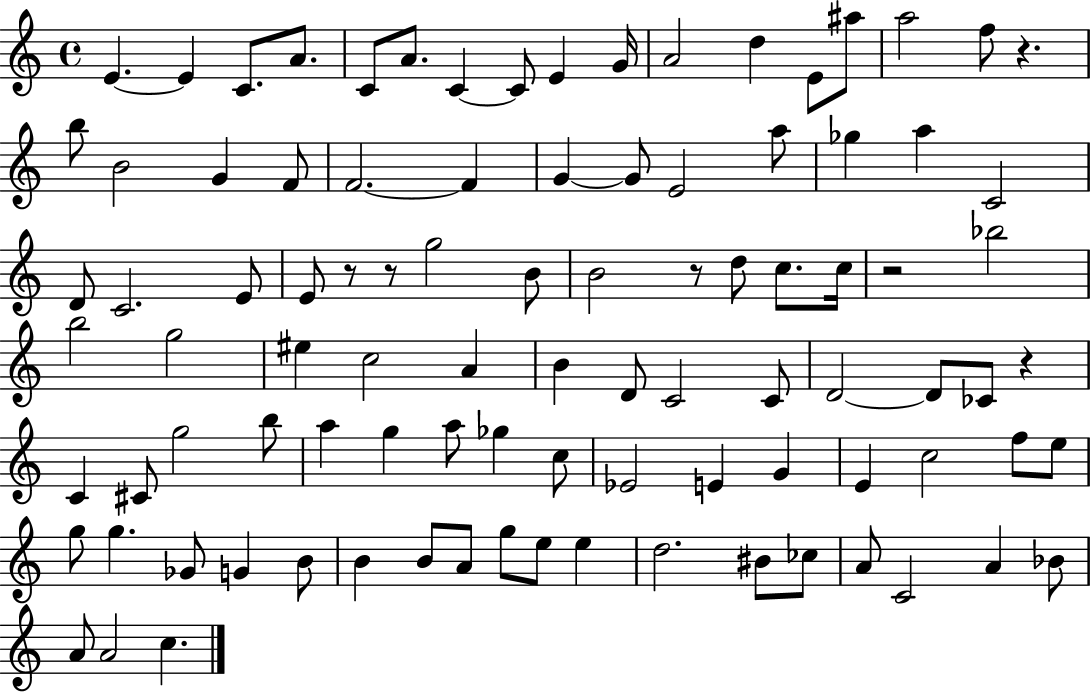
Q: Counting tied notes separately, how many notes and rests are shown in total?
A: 95